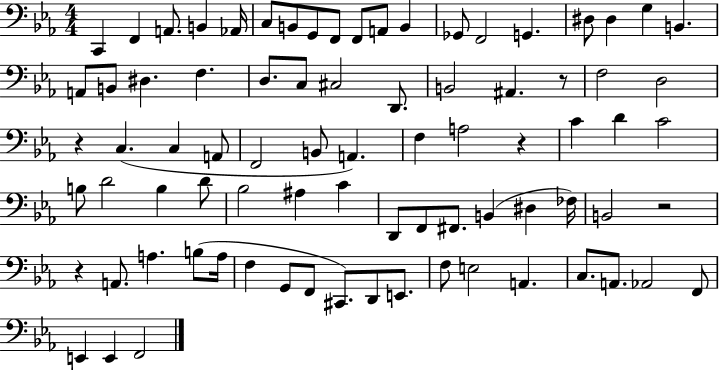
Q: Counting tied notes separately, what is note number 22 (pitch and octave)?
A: D#3